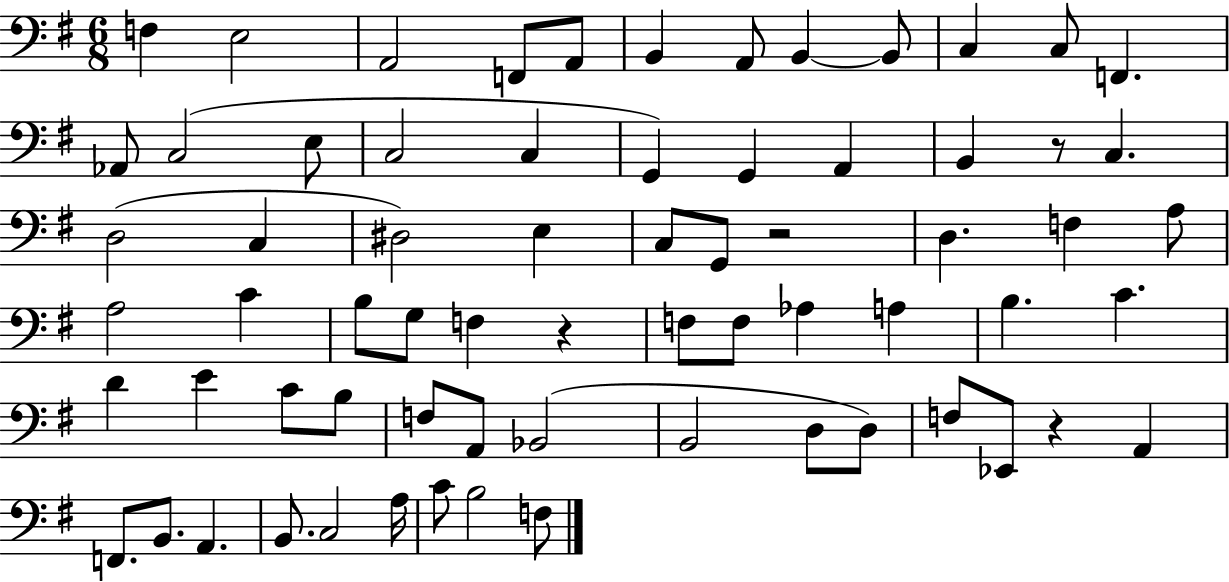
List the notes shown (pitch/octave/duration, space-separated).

F3/q E3/h A2/h F2/e A2/e B2/q A2/e B2/q B2/e C3/q C3/e F2/q. Ab2/e C3/h E3/e C3/h C3/q G2/q G2/q A2/q B2/q R/e C3/q. D3/h C3/q D#3/h E3/q C3/e G2/e R/h D3/q. F3/q A3/e A3/h C4/q B3/e G3/e F3/q R/q F3/e F3/e Ab3/q A3/q B3/q. C4/q. D4/q E4/q C4/e B3/e F3/e A2/e Bb2/h B2/h D3/e D3/e F3/e Eb2/e R/q A2/q F2/e. B2/e. A2/q. B2/e. C3/h A3/s C4/e B3/h F3/e